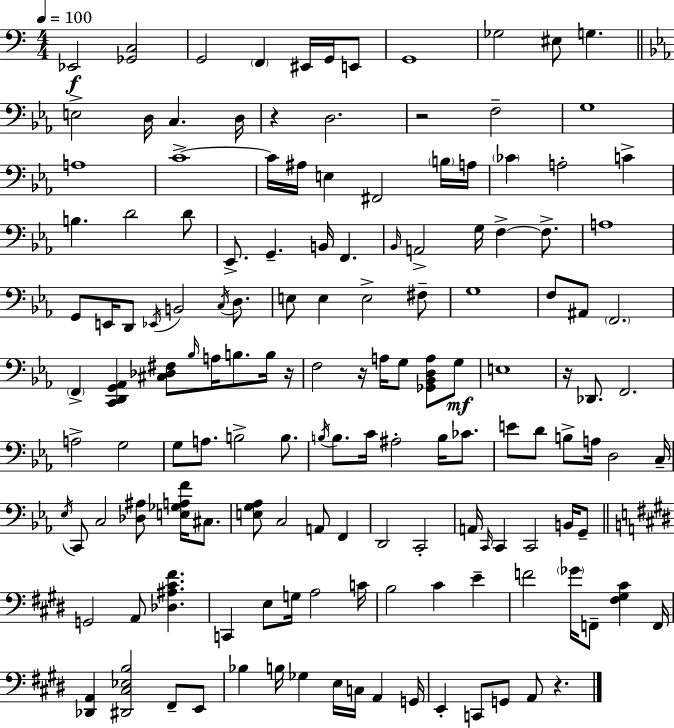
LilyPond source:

{
  \clef bass
  \numericTimeSignature
  \time 4/4
  \key c \major
  \tempo 4 = 100
  ees,2\f <ges, c>2 | g,2 \parenthesize f,4 eis,16 g,16 e,8 | g,1 | ges2 eis8 g4. | \break \bar "||" \break \key c \minor e2-> d16 c4. d16 | r4 d2. | r2 f2-- | g1 | \break a1 | c'1->~ | c'16 ais16 e4 fis,2 \parenthesize b16 a16 | \parenthesize ces'4 a2-. c'4-> | \break b4. d'2 d'8 | ees,8.-> g,4.-- b,16 f,4. | \grace { bes,16 } a,2-> g16 f4->~ f8.-> | a1 | \break g,8 e,16 d,8 \acciaccatura { ees,16 } b,2 \acciaccatura { c16 } d8. | e8 e4 e2-> fis8-- | g1 | f8 ais,8 \parenthesize f,2. | \break \parenthesize f,4-> <c, d, g, aes,>4 <cis des fis>8 \grace { bes16 } a16 b8. b16 r16 | f2 r16 a16 g8 <ges, bes, d a>8 g8\mf | e1 | r16 des,8. f,2. | \break a2-> g2 | g8 a8. b2-> b8. | \acciaccatura { b16 } b8. c'16 ais2-. b16 ces'8. | e'8 d'8 b8-> a16 d2 c16-- | \break \acciaccatura { ees16 } c,8 c2 <des ais>8 <e ges a f'>16 cis8. | <e g aes>8 c2 a,8 f,4 | d,2 c,2-. | a,16 \grace { c,16 } c,4 c,2 b,16 g,8-- | \break \bar "||" \break \key e \major g,2 a,8 <des ais cis' fis'>4. | c,4 e8 g16 a2 c'16 | b2 cis'4 e'4-- | f'2 \parenthesize ges'16 f,8-- <fis gis cis'>4 f,16 | \break <des, a,>4 <dis, cis ees b>2 fis,8-- e,8 | bes4 b16 ges4 e16 c16 a,4 g,16 | e,4-. c,8 g,8 a,8 r4. | \bar "|."
}